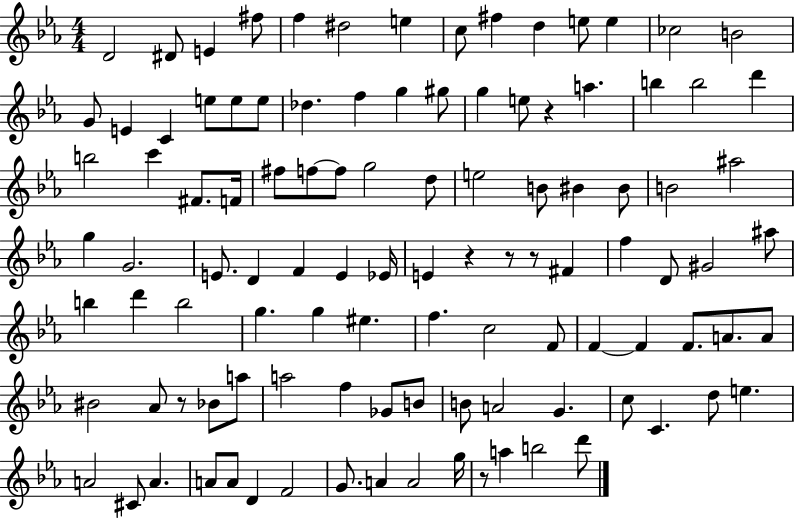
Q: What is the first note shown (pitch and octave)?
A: D4